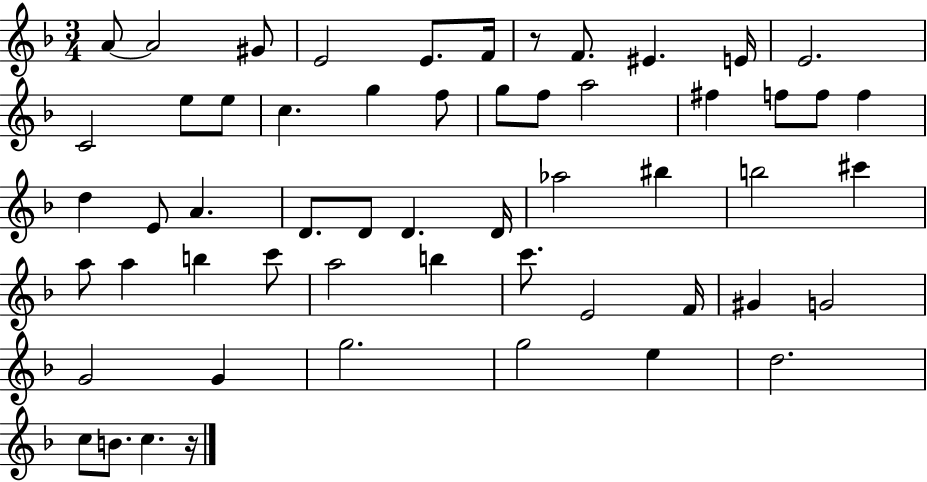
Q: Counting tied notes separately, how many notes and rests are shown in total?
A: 56